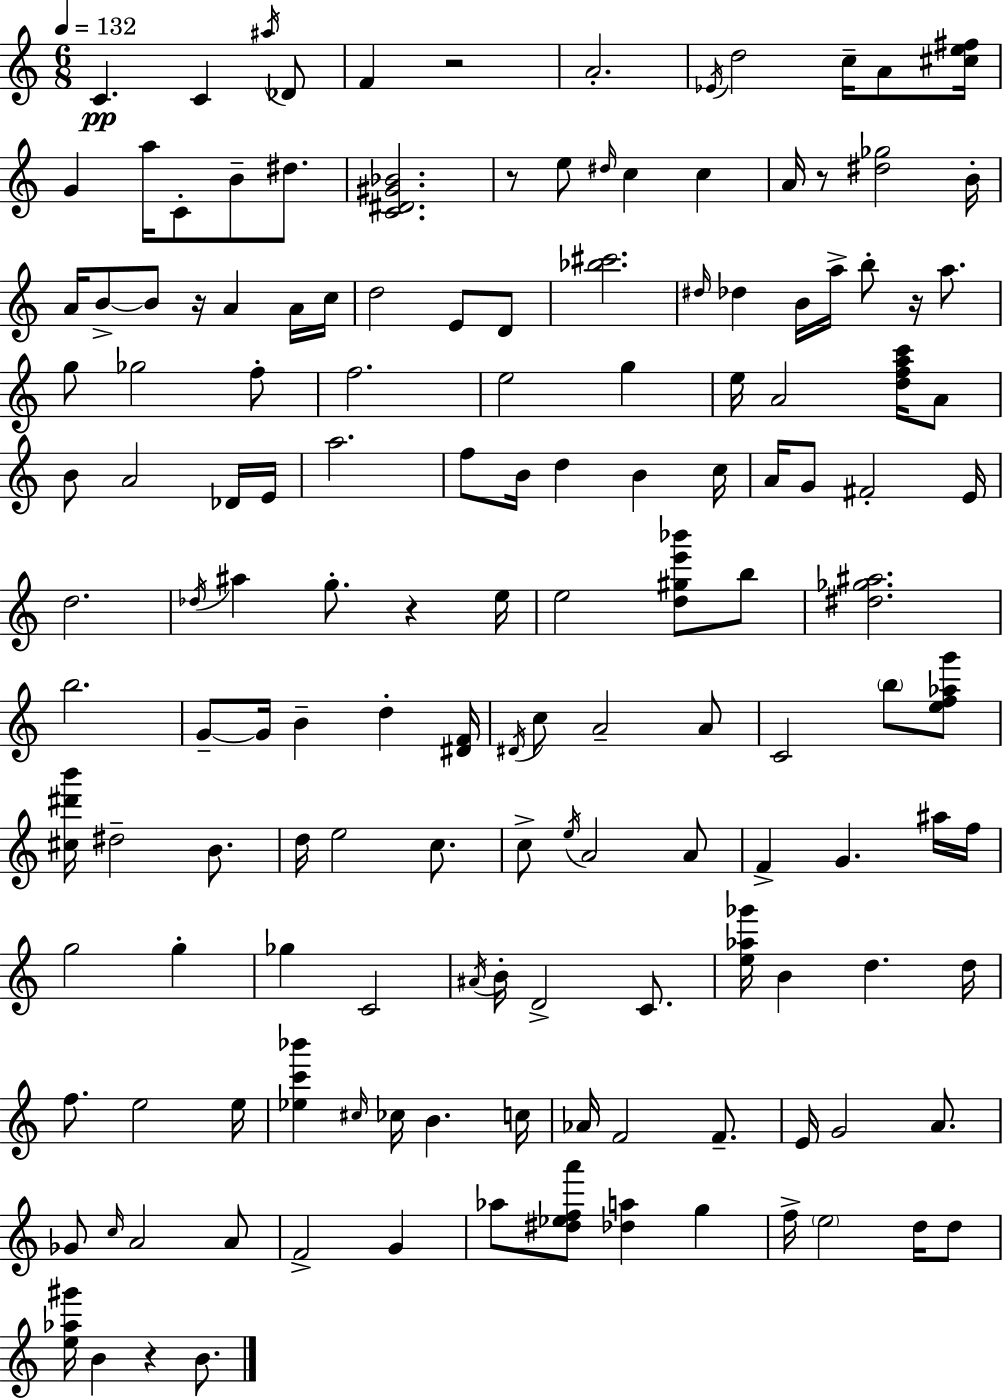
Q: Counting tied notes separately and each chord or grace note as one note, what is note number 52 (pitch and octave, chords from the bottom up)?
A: A4